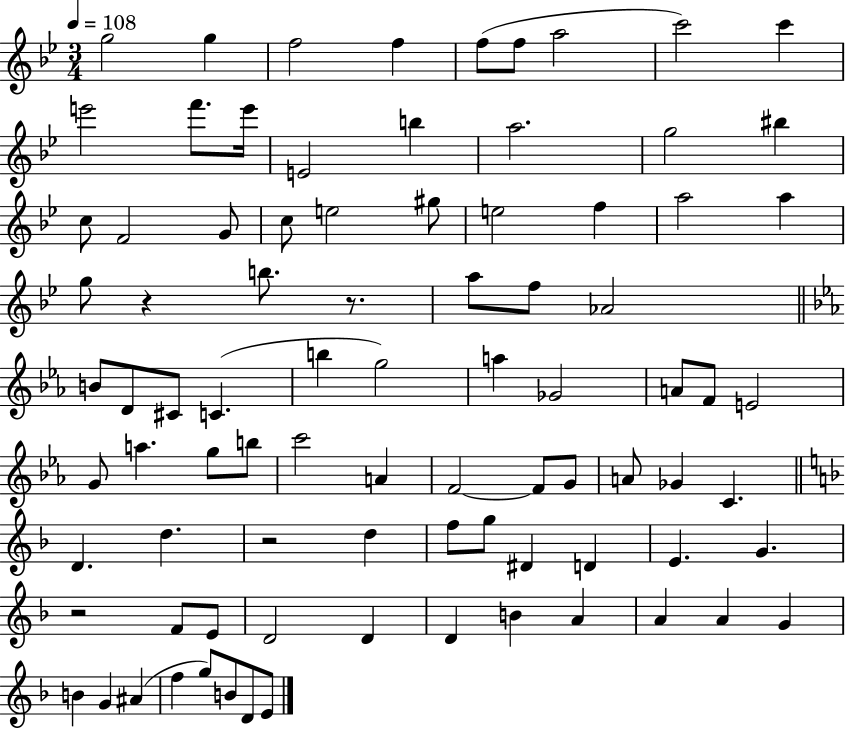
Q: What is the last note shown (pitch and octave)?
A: E4